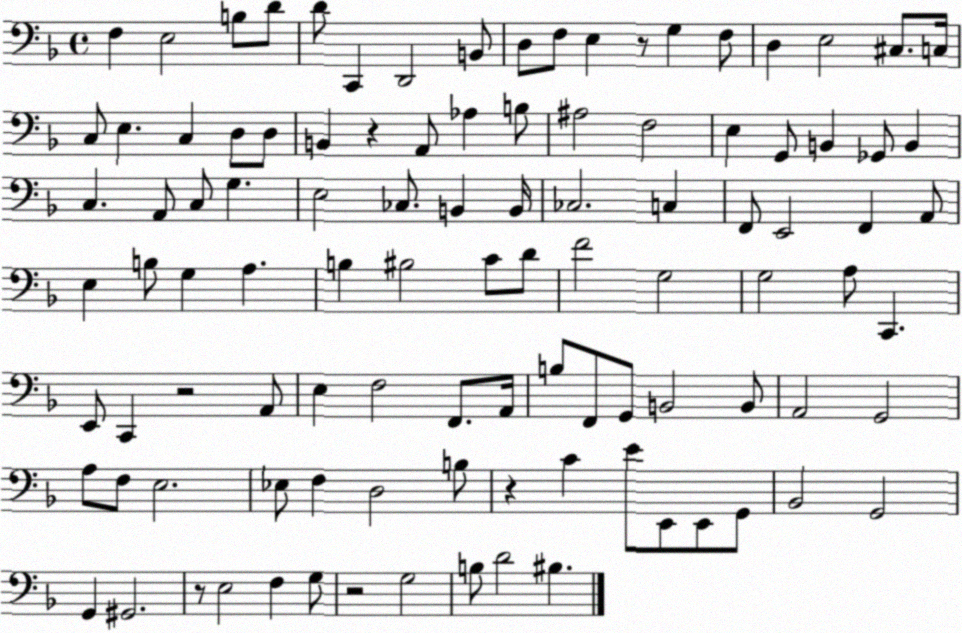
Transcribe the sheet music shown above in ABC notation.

X:1
T:
M:C
L:1/8
K:F clef=bass
F,2 E,4 =B, D | D C,,2 D,,4 =B,, | D, F, E,2 z G,2 F, | D,2 E,4 ^C,3/2 =C,/2 |
C, E,3 C,2 D, D, | =B,,2 z2 A,, _A,2 =B, | ^A,4 F,4 | E,2 G,, =B,,2 _G,, =B,,2 |
C,3 A,, C, G,3 | E,4 _C,3/2 =B,,2 =B,,/2 | _C,6 =C,2 | F,, E,,4 F,,2 A,, |
E,2 =B, G,2 A,3 | =B,2 ^B,4 C D | F4 G,4 | G,4 A, C,,3 |
E,, C,,2 z4 A,, | E,2 F,4 F,,3/2 A,,/2 | =B, F,, G,, =B,,4 =B,, | A,,4 G,,4 |
A, F, E,6 | _E, F,2 D,4 =B, | z2 C2 E E,, E,, G,, | B,,4 G,,4 |
G,,2 ^G,,6 | z E,4 F,2 G, | z4 G,4 | =B, D4 ^B,3 |]